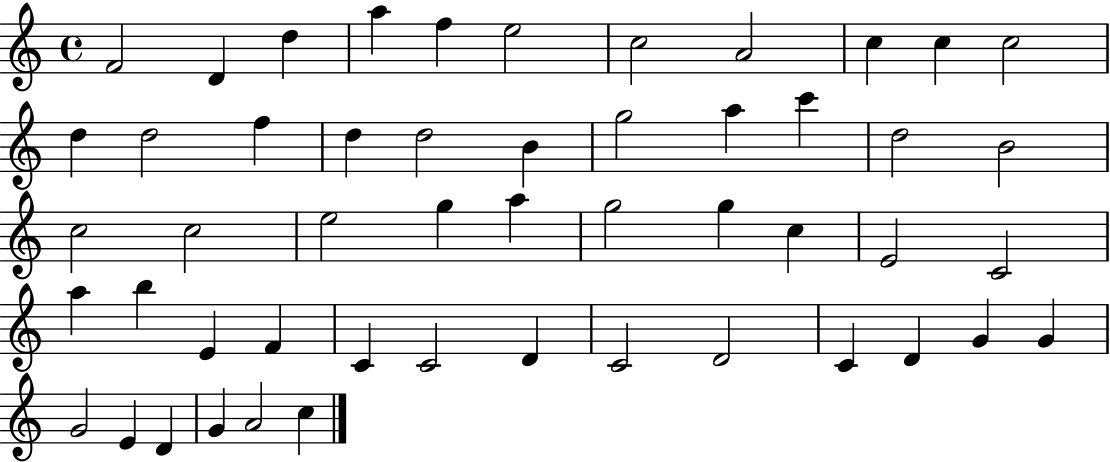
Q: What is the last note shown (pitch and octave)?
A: C5